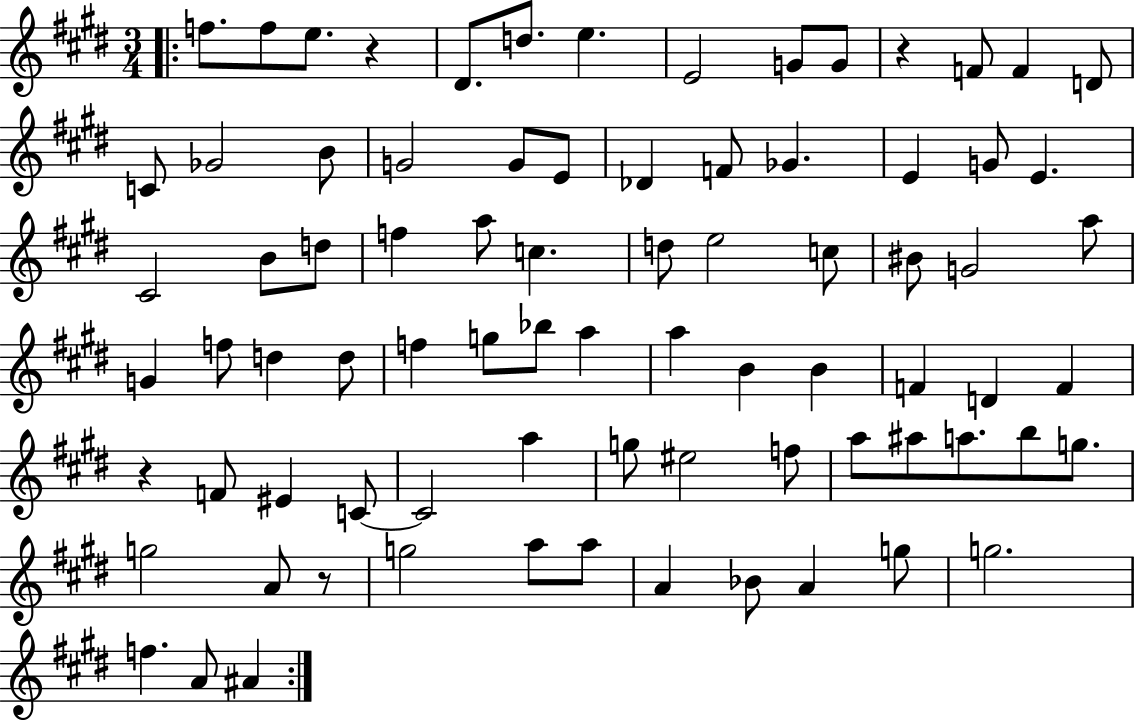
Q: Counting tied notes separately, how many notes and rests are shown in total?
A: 80